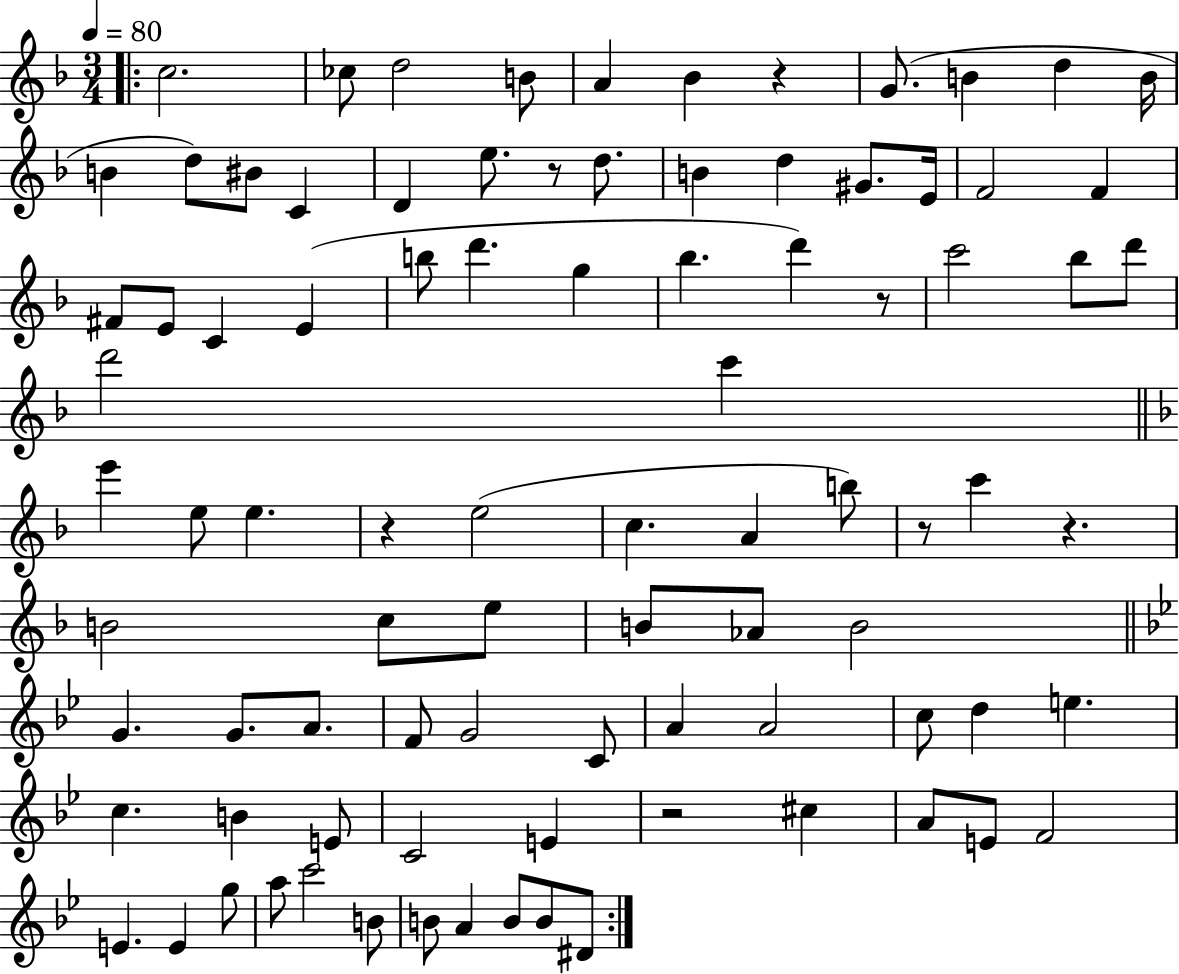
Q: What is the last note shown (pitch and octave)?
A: D#4